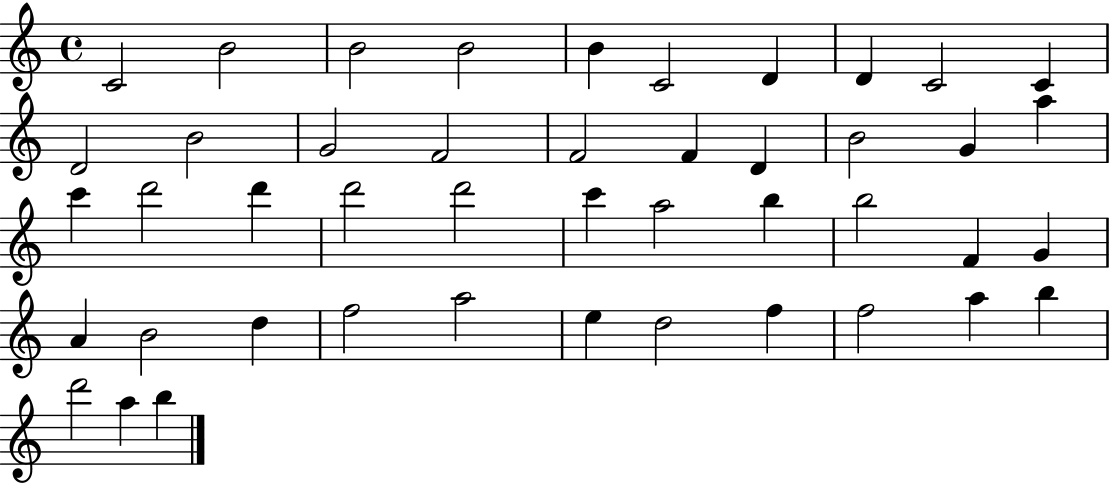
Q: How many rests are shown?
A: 0